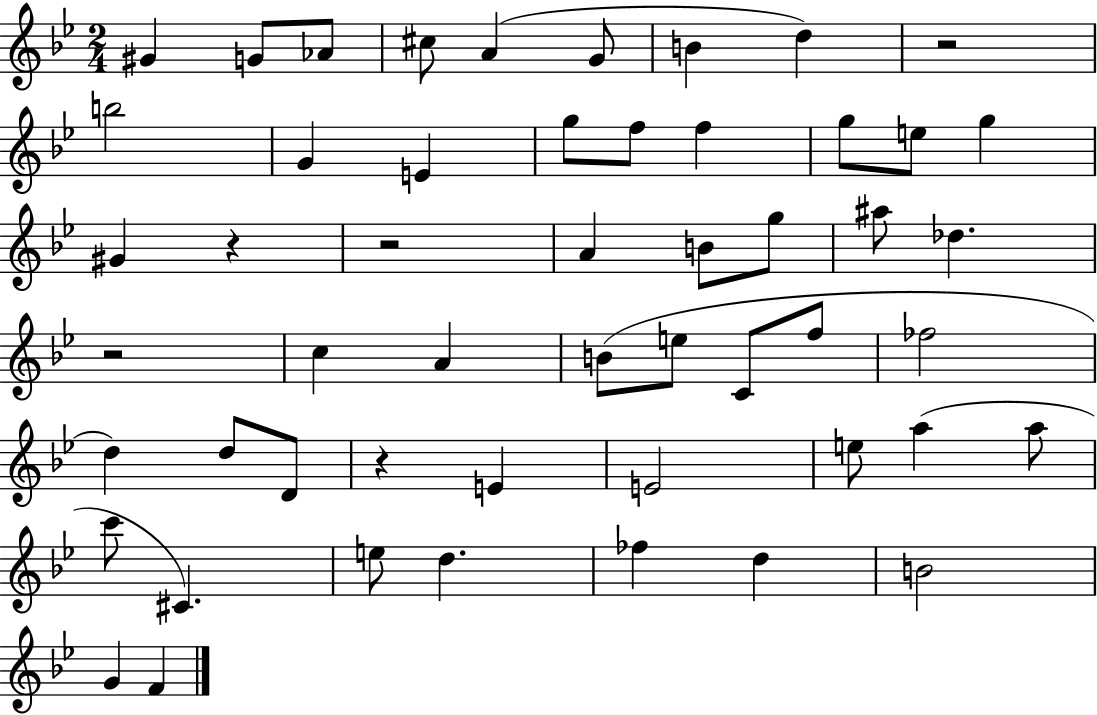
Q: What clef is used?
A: treble